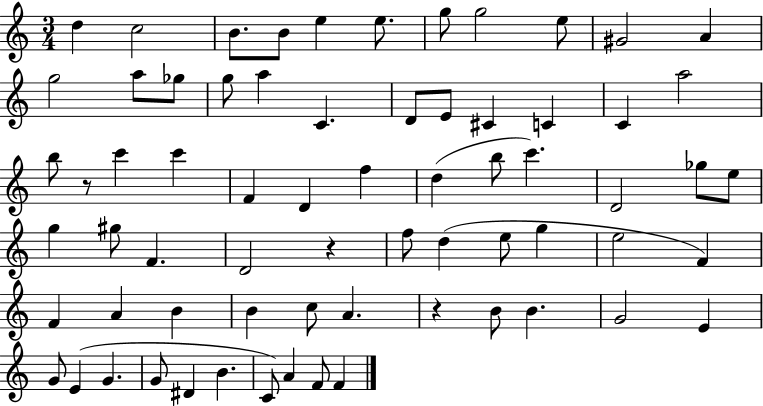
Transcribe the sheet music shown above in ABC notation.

X:1
T:
M:3/4
L:1/8
K:C
d2 c4 | B3/2 B e2 e3/2 | g g4 e | ^G4 A2 |
g4 a _g | g a2 C3 | D E ^C2 =C2 | C2 a4 |
b z c'2 c'2 | F2 D2 f2 | (d2 b c'3) | D4 _g e |
g2 ^g F3 | D4 z2 | f (d2 e g2 | e4 F2) |
F2 A2 B2 | B2 c A3 | z2 B B3 | G4 E2 |
G (E2 G3 | G ^D2 B3 | C) A2 F F2 |]